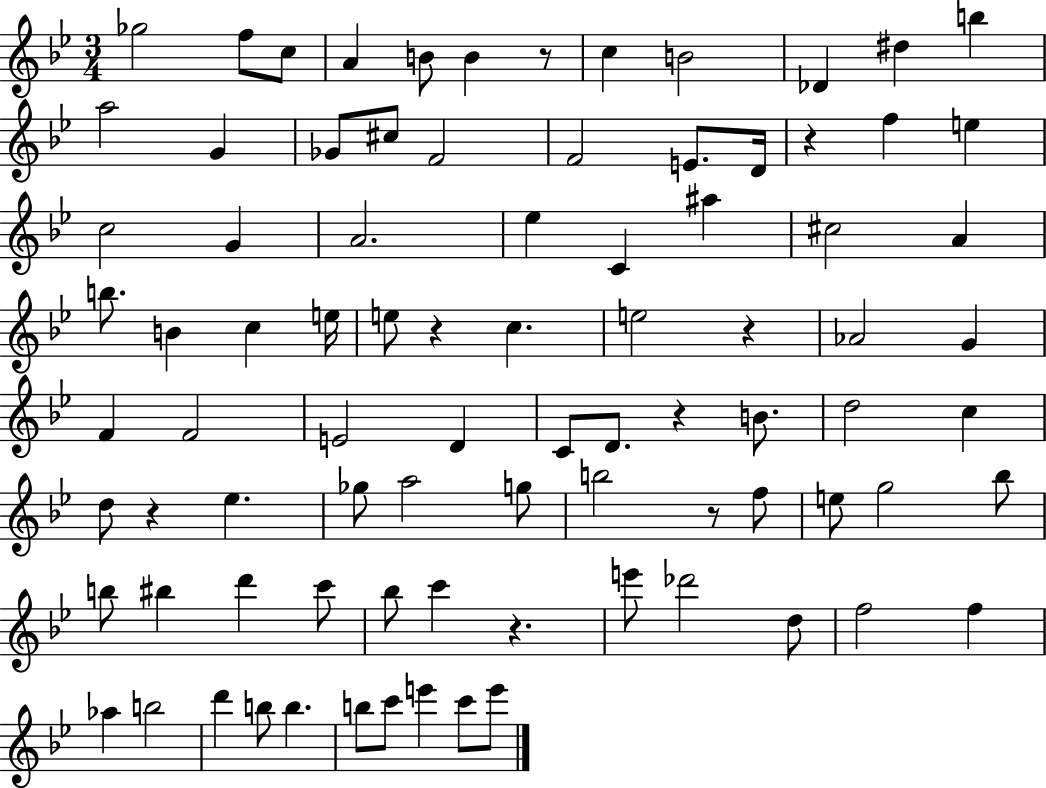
{
  \clef treble
  \numericTimeSignature
  \time 3/4
  \key bes \major
  ges''2 f''8 c''8 | a'4 b'8 b'4 r8 | c''4 b'2 | des'4 dis''4 b''4 | \break a''2 g'4 | ges'8 cis''8 f'2 | f'2 e'8. d'16 | r4 f''4 e''4 | \break c''2 g'4 | a'2. | ees''4 c'4 ais''4 | cis''2 a'4 | \break b''8. b'4 c''4 e''16 | e''8 r4 c''4. | e''2 r4 | aes'2 g'4 | \break f'4 f'2 | e'2 d'4 | c'8 d'8. r4 b'8. | d''2 c''4 | \break d''8 r4 ees''4. | ges''8 a''2 g''8 | b''2 r8 f''8 | e''8 g''2 bes''8 | \break b''8 bis''4 d'''4 c'''8 | bes''8 c'''4 r4. | e'''8 des'''2 d''8 | f''2 f''4 | \break aes''4 b''2 | d'''4 b''8 b''4. | b''8 c'''8 e'''4 c'''8 e'''8 | \bar "|."
}